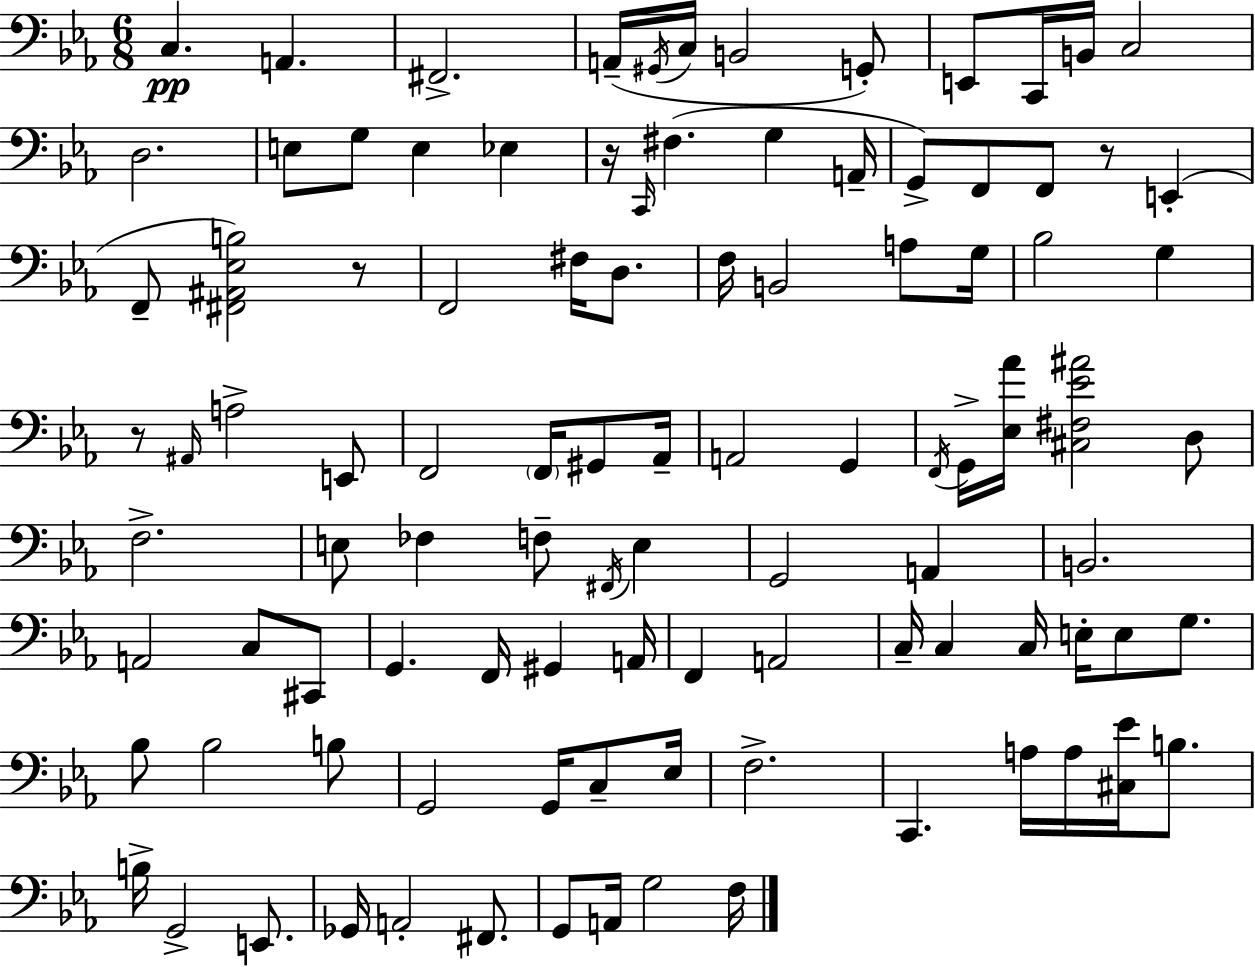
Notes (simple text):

C3/q. A2/q. F#2/h. A2/s {G#2/s} C3/s B2/h G2/e E2/e C2/s B2/s C3/h D3/h. E3/e G3/e E3/q Eb3/q R/s {C2/s} F#3/q. G3/q A2/s G2/e F2/e F2/e R/e E2/q F2/e [F#2,A#2,Eb3,B3]/h R/e F2/h F#3/s D3/e. F3/s B2/h A3/e G3/s Bb3/h G3/q R/e {A#2/s} A3/h E2/e F2/h F2/s G#2/e Ab2/s A2/h G2/q {F2/s} G2/s [Eb3,Ab4]/s [C#3,F#3,Eb4,A#4]/h D3/e F3/h. E3/e Fb3/q F3/e {F#2/s} E3/q G2/h A2/q B2/h. A2/h C3/e C#2/e G2/q. F2/s G#2/q A2/s F2/q A2/h C3/s C3/q C3/s E3/s E3/e G3/e. Bb3/e Bb3/h B3/e G2/h G2/s C3/e Eb3/s F3/h. C2/q. A3/s A3/s [C#3,Eb4]/s B3/e. B3/s G2/h E2/e. Gb2/s A2/h F#2/e. G2/e A2/s G3/h F3/s